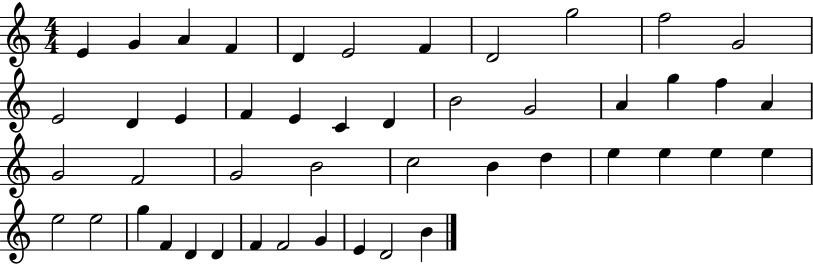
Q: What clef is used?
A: treble